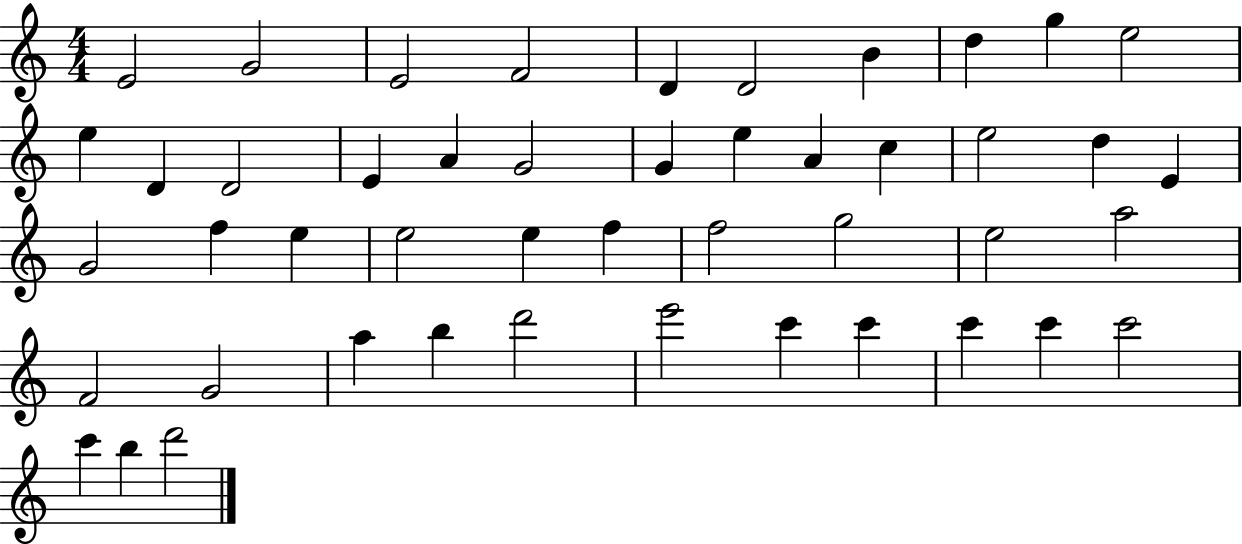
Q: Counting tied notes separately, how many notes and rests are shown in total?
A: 47